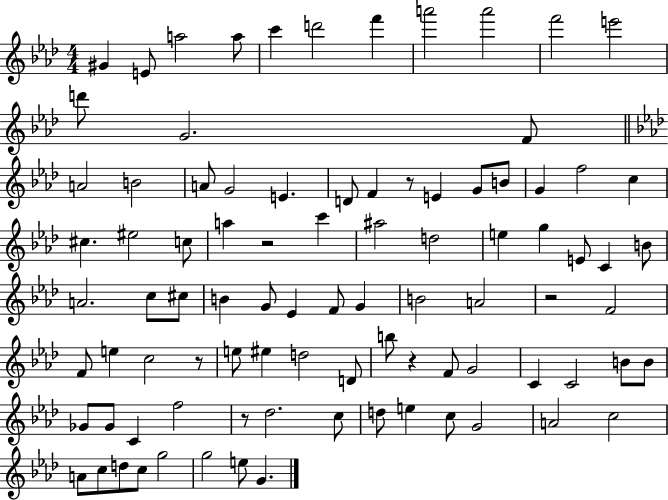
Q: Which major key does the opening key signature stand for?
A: Ab major